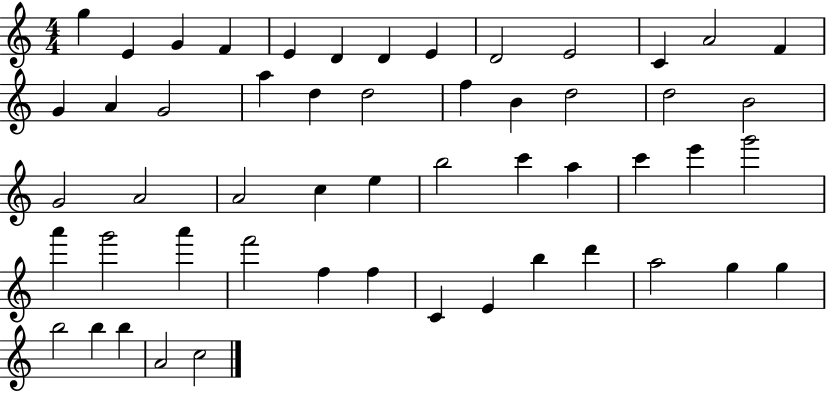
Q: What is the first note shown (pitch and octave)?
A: G5